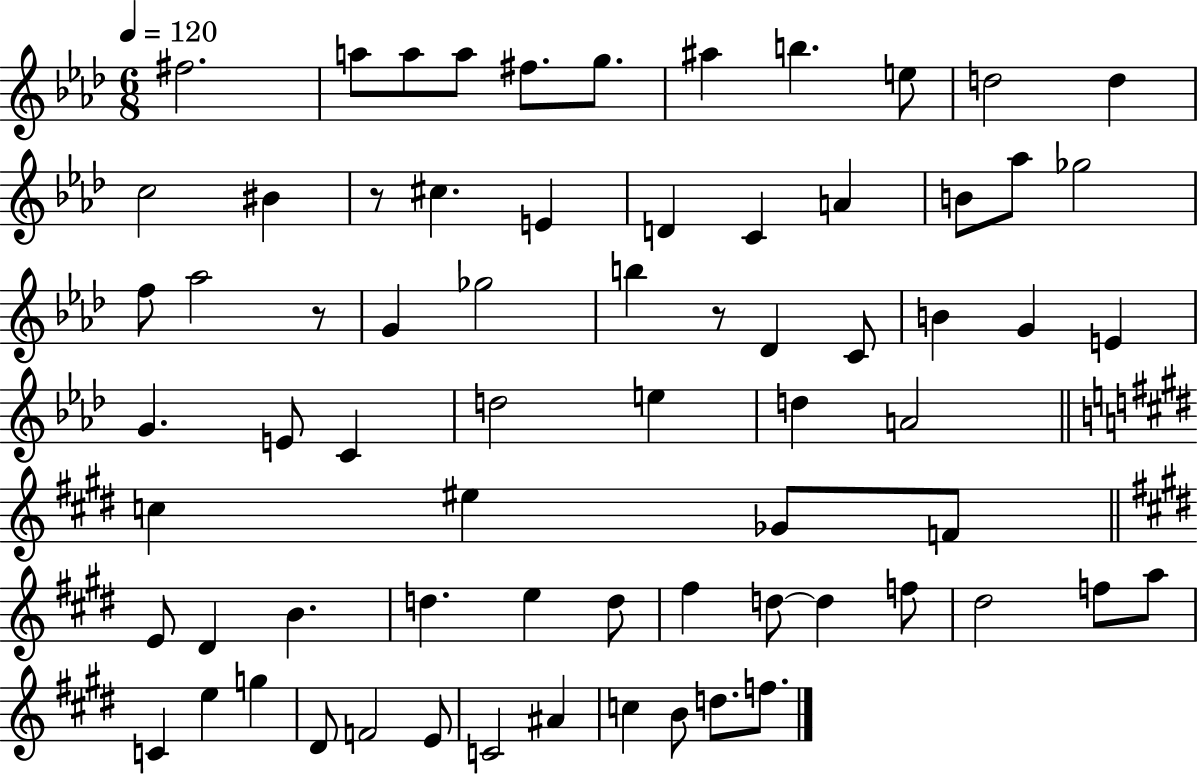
F#5/h. A5/e A5/e A5/e F#5/e. G5/e. A#5/q B5/q. E5/e D5/h D5/q C5/h B#4/q R/e C#5/q. E4/q D4/q C4/q A4/q B4/e Ab5/e Gb5/h F5/e Ab5/h R/e G4/q Gb5/h B5/q R/e Db4/q C4/e B4/q G4/q E4/q G4/q. E4/e C4/q D5/h E5/q D5/q A4/h C5/q E#5/q Gb4/e F4/e E4/e D#4/q B4/q. D5/q. E5/q D5/e F#5/q D5/e D5/q F5/e D#5/h F5/e A5/e C4/q E5/q G5/q D#4/e F4/h E4/e C4/h A#4/q C5/q B4/e D5/e. F5/e.